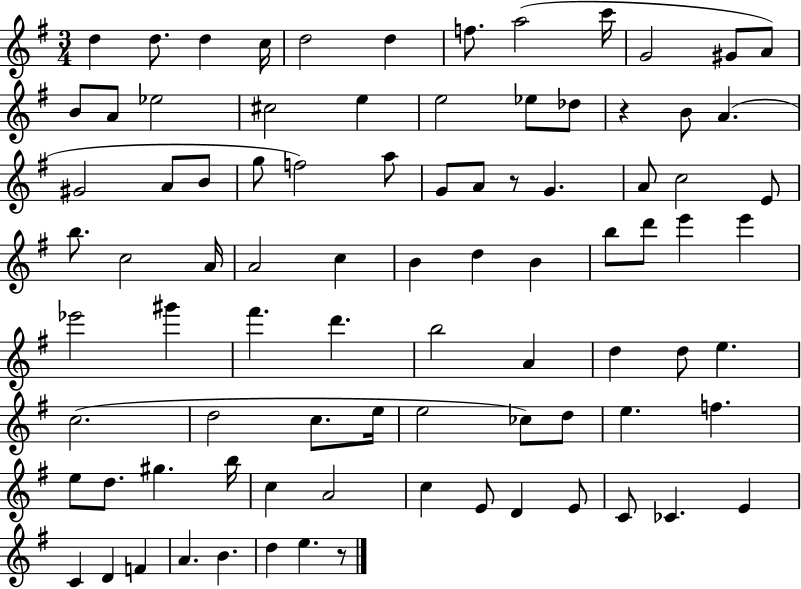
D5/q D5/e. D5/q C5/s D5/h D5/q F5/e. A5/h C6/s G4/h G#4/e A4/e B4/e A4/e Eb5/h C#5/h E5/q E5/h Eb5/e Db5/e R/q B4/e A4/q. G#4/h A4/e B4/e G5/e F5/h A5/e G4/e A4/e R/e G4/q. A4/e C5/h E4/e B5/e. C5/h A4/s A4/h C5/q B4/q D5/q B4/q B5/e D6/e E6/q E6/q Eb6/h G#6/q F#6/q. D6/q. B5/h A4/q D5/q D5/e E5/q. C5/h. D5/h C5/e. E5/s E5/h Cb5/e D5/e E5/q. F5/q. E5/e D5/e. G#5/q. B5/s C5/q A4/h C5/q E4/e D4/q E4/e C4/e Cb4/q. E4/q C4/q D4/q F4/q A4/q. B4/q. D5/q E5/q. R/e